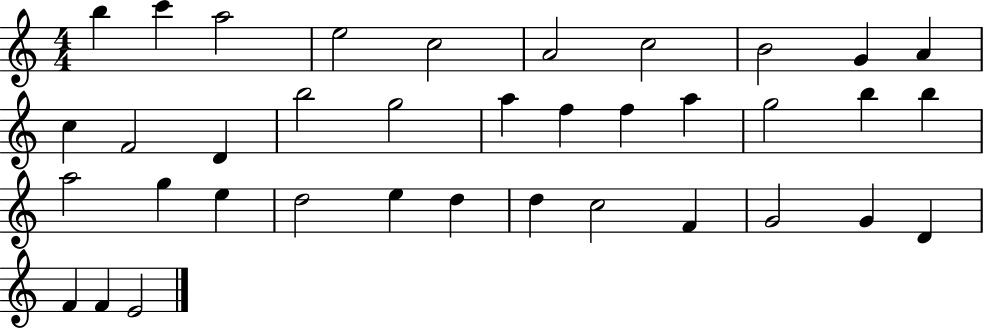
{
  \clef treble
  \numericTimeSignature
  \time 4/4
  \key c \major
  b''4 c'''4 a''2 | e''2 c''2 | a'2 c''2 | b'2 g'4 a'4 | \break c''4 f'2 d'4 | b''2 g''2 | a''4 f''4 f''4 a''4 | g''2 b''4 b''4 | \break a''2 g''4 e''4 | d''2 e''4 d''4 | d''4 c''2 f'4 | g'2 g'4 d'4 | \break f'4 f'4 e'2 | \bar "|."
}